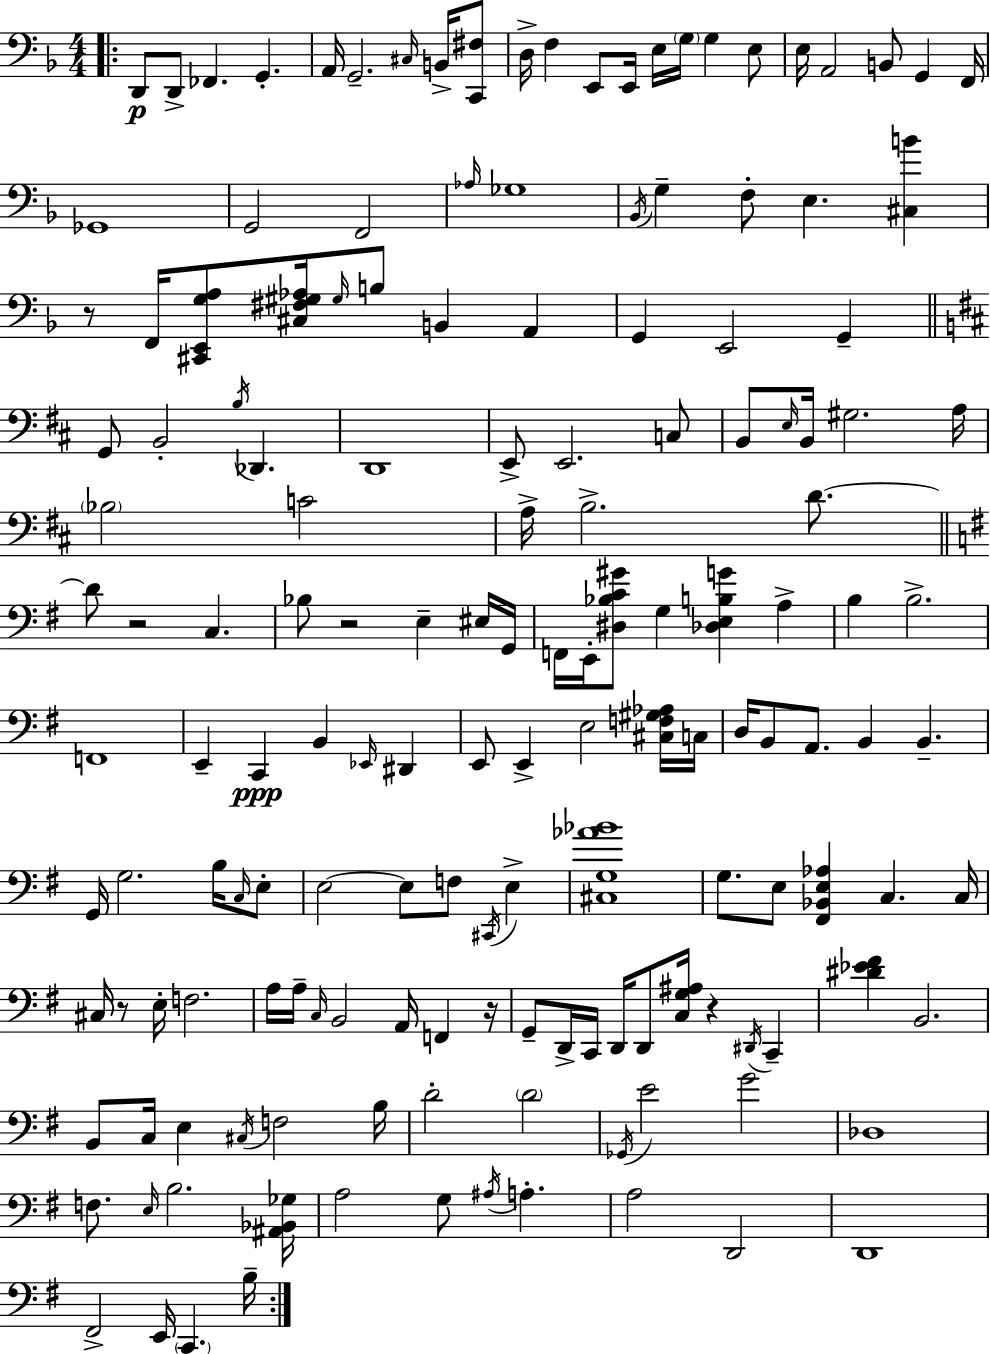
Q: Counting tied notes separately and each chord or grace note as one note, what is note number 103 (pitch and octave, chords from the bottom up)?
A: E3